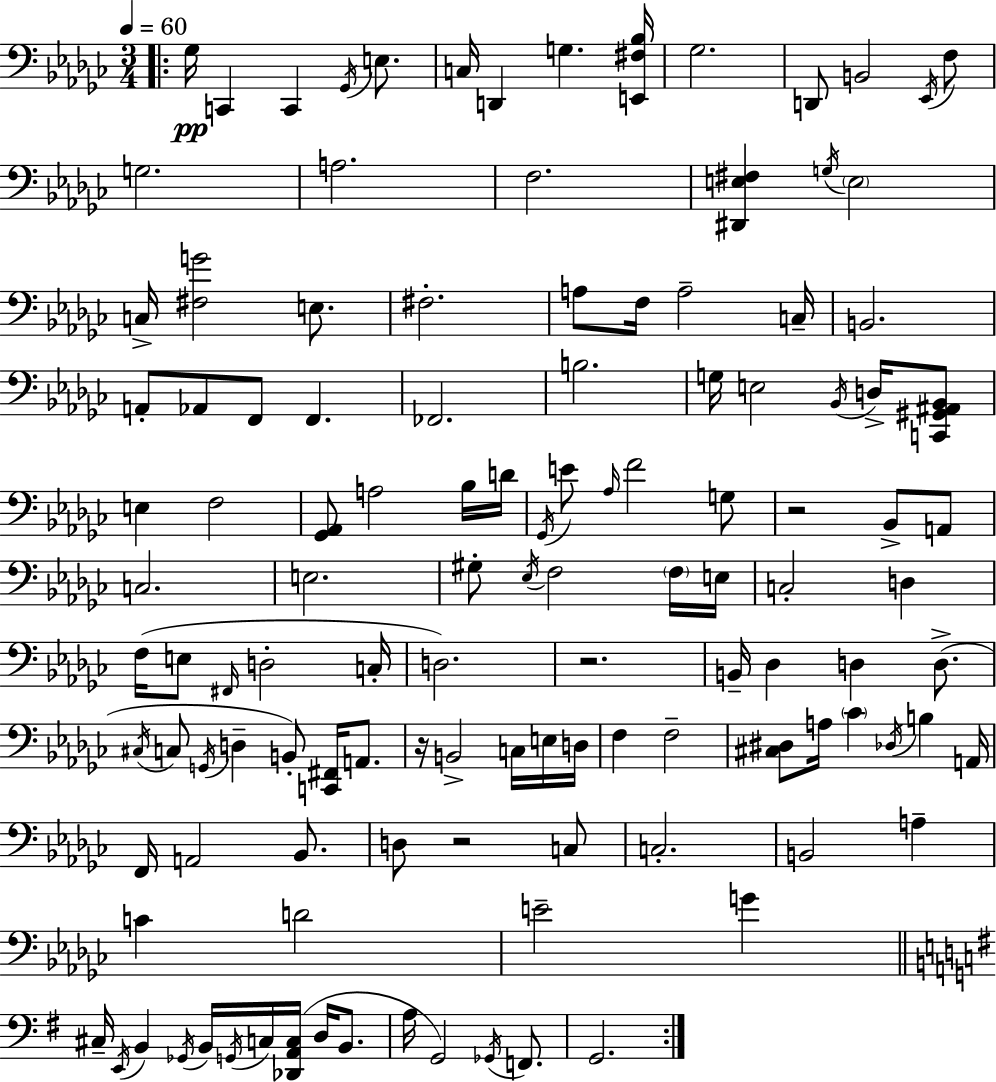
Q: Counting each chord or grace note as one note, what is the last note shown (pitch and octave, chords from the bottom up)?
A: G2